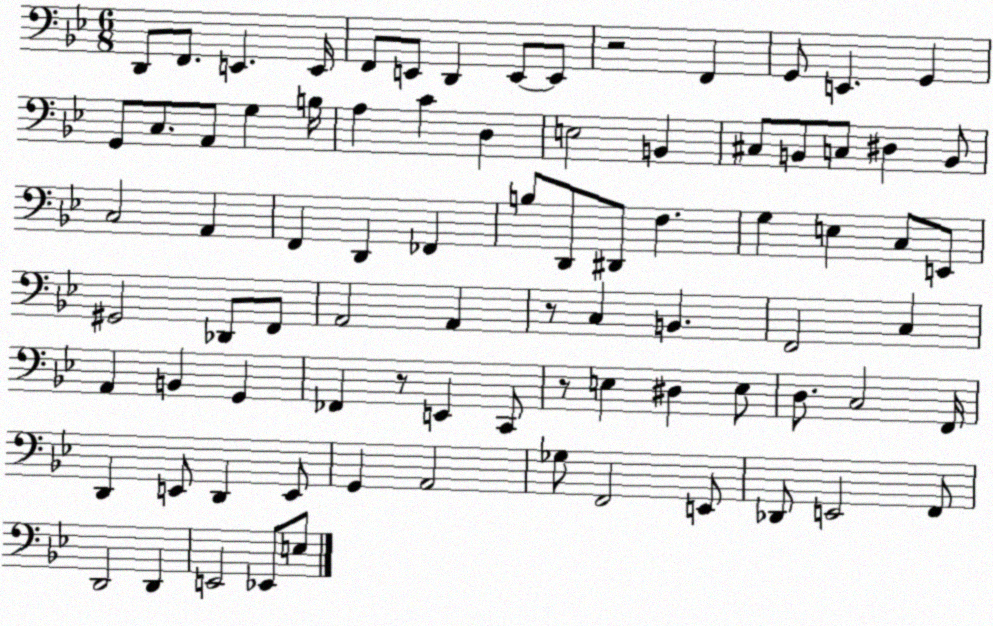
X:1
T:
M:6/8
L:1/8
K:Bb clef=bass
D,, F,,3/2 =E,,3 =E,,/2 | F,, =E,, D,,2 =E,,- =E,, | z4 F,,2 | G,, =E,,3 G,,2 |
G,, C,3/2 A,, G,2 =B,/2 | A,2 C2 D,2 | =E,4 =B,,2 | ^C, =B,, =C, ^D,2 =B,, |
C,4 A,,2 | F,,2 D,,2 _F,,2 | =B, D,, ^D,, F,3 | G,2 =E,2 C, =E,, |
^G,,4 _D,, F,, | A,,4 A,,2 | z C,2 =B,,3 | F,,4 C,2 |
A,,2 =B,,2 G,,2 | _F,,2 z =E,,2 C,, | z =E,2 ^D,2 =E, | D,3/2 C,4 F,,/2 |
D,,2 =E,, D,,2 =E,, | G,,2 A,,4 | _G, F,,4 =E,, | _D,, =E,,4 F,, |
D,,4 D,,2 | =E,,4 _E,, =E, |]